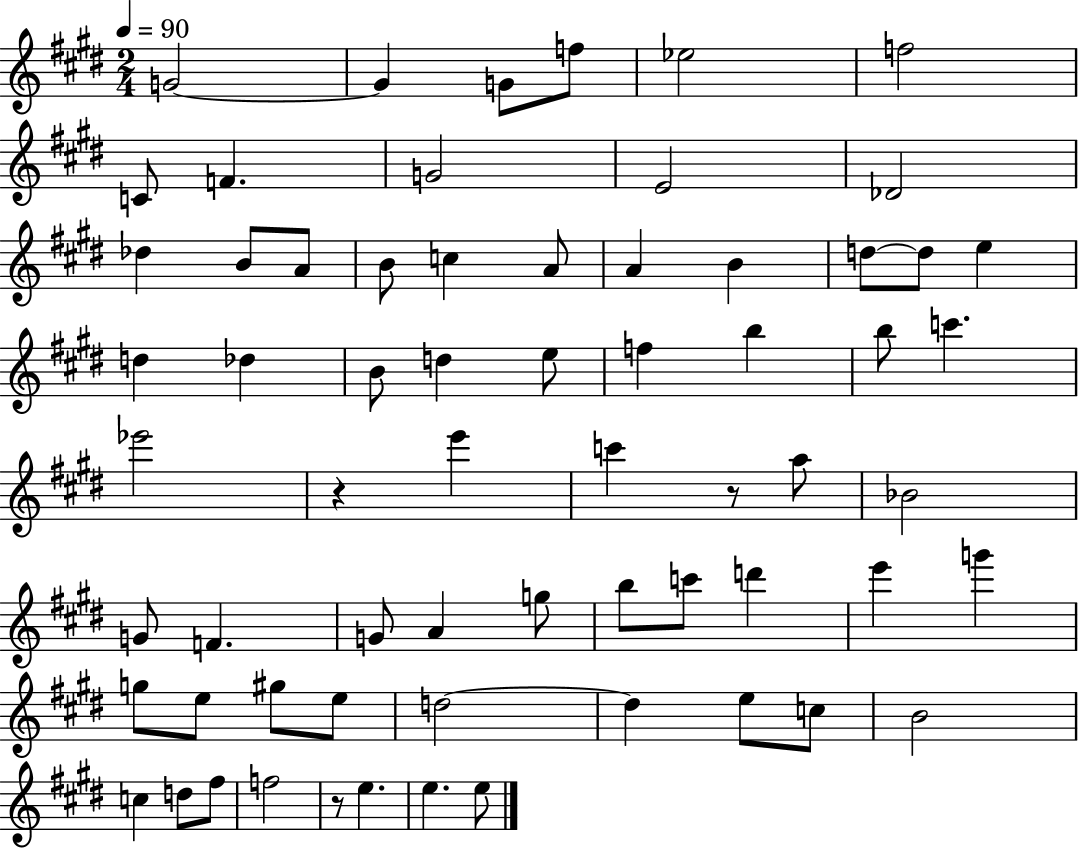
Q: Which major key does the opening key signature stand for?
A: E major